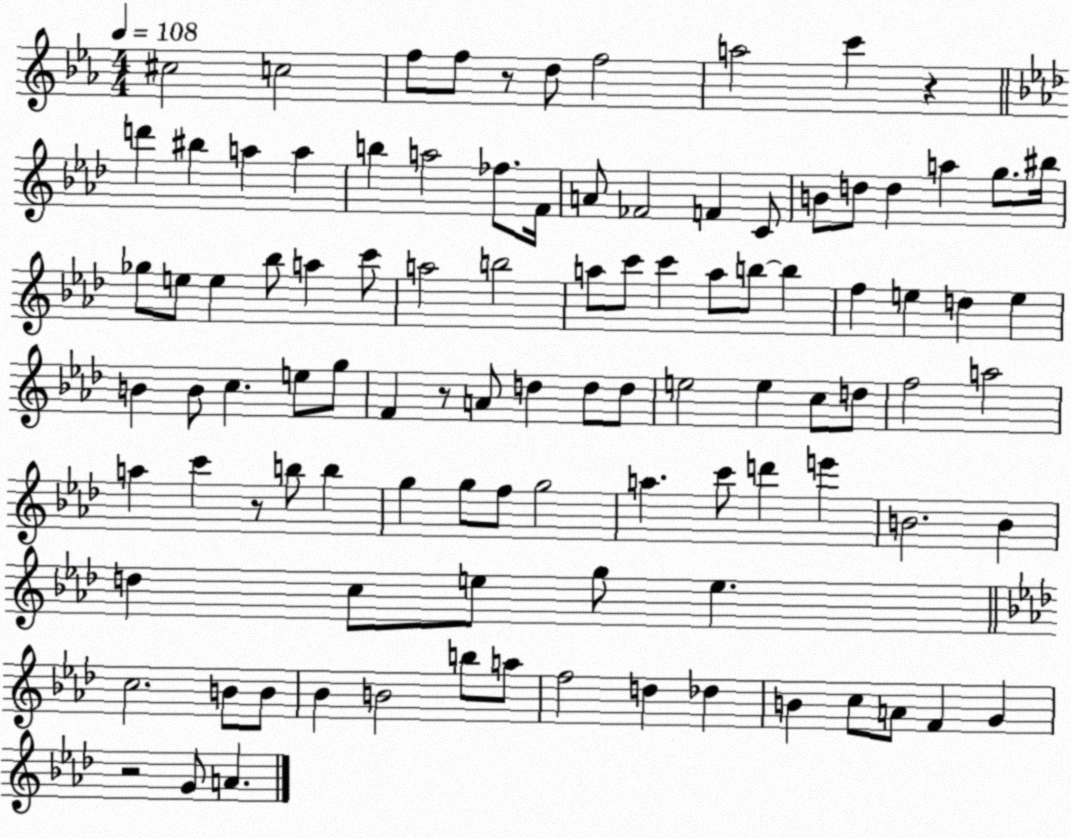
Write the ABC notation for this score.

X:1
T:
M:4/4
L:1/8
Q:1/4=108
K:Eb
^c4 =c4 | f f z d f4 | =a4 c'2 z2 ||
K:Ab
=d'2 ^b2 =a2 =a2 | =b2 =a4 _f3/2 =F/2 | =A _F4 =F2 C | =B =d =d2 =a2 g3/2 ^b/2 |
_g =e =e2 b =a2 c' | =a4 =b4 | =a c' c'2 =a =b- =b2 | f2 =e2 =d2 =e2 |
=B2 =B c3 =e g | F2 z =A =d2 =d =d | =e4 =e2 c =d | f4 =a4 |
=a2 c'2 z =b =b2 | g2 g f g4 | =a3 c' =d'2 =e'2 | =B6 =B2 |
=d2 c =e g =e3 ||
K:Ab
c6 =B =B | B2 =B4 =b =a | f4 =d2 _d2 | =B2 c =A F2 G2 |
z4 G =A3 |]